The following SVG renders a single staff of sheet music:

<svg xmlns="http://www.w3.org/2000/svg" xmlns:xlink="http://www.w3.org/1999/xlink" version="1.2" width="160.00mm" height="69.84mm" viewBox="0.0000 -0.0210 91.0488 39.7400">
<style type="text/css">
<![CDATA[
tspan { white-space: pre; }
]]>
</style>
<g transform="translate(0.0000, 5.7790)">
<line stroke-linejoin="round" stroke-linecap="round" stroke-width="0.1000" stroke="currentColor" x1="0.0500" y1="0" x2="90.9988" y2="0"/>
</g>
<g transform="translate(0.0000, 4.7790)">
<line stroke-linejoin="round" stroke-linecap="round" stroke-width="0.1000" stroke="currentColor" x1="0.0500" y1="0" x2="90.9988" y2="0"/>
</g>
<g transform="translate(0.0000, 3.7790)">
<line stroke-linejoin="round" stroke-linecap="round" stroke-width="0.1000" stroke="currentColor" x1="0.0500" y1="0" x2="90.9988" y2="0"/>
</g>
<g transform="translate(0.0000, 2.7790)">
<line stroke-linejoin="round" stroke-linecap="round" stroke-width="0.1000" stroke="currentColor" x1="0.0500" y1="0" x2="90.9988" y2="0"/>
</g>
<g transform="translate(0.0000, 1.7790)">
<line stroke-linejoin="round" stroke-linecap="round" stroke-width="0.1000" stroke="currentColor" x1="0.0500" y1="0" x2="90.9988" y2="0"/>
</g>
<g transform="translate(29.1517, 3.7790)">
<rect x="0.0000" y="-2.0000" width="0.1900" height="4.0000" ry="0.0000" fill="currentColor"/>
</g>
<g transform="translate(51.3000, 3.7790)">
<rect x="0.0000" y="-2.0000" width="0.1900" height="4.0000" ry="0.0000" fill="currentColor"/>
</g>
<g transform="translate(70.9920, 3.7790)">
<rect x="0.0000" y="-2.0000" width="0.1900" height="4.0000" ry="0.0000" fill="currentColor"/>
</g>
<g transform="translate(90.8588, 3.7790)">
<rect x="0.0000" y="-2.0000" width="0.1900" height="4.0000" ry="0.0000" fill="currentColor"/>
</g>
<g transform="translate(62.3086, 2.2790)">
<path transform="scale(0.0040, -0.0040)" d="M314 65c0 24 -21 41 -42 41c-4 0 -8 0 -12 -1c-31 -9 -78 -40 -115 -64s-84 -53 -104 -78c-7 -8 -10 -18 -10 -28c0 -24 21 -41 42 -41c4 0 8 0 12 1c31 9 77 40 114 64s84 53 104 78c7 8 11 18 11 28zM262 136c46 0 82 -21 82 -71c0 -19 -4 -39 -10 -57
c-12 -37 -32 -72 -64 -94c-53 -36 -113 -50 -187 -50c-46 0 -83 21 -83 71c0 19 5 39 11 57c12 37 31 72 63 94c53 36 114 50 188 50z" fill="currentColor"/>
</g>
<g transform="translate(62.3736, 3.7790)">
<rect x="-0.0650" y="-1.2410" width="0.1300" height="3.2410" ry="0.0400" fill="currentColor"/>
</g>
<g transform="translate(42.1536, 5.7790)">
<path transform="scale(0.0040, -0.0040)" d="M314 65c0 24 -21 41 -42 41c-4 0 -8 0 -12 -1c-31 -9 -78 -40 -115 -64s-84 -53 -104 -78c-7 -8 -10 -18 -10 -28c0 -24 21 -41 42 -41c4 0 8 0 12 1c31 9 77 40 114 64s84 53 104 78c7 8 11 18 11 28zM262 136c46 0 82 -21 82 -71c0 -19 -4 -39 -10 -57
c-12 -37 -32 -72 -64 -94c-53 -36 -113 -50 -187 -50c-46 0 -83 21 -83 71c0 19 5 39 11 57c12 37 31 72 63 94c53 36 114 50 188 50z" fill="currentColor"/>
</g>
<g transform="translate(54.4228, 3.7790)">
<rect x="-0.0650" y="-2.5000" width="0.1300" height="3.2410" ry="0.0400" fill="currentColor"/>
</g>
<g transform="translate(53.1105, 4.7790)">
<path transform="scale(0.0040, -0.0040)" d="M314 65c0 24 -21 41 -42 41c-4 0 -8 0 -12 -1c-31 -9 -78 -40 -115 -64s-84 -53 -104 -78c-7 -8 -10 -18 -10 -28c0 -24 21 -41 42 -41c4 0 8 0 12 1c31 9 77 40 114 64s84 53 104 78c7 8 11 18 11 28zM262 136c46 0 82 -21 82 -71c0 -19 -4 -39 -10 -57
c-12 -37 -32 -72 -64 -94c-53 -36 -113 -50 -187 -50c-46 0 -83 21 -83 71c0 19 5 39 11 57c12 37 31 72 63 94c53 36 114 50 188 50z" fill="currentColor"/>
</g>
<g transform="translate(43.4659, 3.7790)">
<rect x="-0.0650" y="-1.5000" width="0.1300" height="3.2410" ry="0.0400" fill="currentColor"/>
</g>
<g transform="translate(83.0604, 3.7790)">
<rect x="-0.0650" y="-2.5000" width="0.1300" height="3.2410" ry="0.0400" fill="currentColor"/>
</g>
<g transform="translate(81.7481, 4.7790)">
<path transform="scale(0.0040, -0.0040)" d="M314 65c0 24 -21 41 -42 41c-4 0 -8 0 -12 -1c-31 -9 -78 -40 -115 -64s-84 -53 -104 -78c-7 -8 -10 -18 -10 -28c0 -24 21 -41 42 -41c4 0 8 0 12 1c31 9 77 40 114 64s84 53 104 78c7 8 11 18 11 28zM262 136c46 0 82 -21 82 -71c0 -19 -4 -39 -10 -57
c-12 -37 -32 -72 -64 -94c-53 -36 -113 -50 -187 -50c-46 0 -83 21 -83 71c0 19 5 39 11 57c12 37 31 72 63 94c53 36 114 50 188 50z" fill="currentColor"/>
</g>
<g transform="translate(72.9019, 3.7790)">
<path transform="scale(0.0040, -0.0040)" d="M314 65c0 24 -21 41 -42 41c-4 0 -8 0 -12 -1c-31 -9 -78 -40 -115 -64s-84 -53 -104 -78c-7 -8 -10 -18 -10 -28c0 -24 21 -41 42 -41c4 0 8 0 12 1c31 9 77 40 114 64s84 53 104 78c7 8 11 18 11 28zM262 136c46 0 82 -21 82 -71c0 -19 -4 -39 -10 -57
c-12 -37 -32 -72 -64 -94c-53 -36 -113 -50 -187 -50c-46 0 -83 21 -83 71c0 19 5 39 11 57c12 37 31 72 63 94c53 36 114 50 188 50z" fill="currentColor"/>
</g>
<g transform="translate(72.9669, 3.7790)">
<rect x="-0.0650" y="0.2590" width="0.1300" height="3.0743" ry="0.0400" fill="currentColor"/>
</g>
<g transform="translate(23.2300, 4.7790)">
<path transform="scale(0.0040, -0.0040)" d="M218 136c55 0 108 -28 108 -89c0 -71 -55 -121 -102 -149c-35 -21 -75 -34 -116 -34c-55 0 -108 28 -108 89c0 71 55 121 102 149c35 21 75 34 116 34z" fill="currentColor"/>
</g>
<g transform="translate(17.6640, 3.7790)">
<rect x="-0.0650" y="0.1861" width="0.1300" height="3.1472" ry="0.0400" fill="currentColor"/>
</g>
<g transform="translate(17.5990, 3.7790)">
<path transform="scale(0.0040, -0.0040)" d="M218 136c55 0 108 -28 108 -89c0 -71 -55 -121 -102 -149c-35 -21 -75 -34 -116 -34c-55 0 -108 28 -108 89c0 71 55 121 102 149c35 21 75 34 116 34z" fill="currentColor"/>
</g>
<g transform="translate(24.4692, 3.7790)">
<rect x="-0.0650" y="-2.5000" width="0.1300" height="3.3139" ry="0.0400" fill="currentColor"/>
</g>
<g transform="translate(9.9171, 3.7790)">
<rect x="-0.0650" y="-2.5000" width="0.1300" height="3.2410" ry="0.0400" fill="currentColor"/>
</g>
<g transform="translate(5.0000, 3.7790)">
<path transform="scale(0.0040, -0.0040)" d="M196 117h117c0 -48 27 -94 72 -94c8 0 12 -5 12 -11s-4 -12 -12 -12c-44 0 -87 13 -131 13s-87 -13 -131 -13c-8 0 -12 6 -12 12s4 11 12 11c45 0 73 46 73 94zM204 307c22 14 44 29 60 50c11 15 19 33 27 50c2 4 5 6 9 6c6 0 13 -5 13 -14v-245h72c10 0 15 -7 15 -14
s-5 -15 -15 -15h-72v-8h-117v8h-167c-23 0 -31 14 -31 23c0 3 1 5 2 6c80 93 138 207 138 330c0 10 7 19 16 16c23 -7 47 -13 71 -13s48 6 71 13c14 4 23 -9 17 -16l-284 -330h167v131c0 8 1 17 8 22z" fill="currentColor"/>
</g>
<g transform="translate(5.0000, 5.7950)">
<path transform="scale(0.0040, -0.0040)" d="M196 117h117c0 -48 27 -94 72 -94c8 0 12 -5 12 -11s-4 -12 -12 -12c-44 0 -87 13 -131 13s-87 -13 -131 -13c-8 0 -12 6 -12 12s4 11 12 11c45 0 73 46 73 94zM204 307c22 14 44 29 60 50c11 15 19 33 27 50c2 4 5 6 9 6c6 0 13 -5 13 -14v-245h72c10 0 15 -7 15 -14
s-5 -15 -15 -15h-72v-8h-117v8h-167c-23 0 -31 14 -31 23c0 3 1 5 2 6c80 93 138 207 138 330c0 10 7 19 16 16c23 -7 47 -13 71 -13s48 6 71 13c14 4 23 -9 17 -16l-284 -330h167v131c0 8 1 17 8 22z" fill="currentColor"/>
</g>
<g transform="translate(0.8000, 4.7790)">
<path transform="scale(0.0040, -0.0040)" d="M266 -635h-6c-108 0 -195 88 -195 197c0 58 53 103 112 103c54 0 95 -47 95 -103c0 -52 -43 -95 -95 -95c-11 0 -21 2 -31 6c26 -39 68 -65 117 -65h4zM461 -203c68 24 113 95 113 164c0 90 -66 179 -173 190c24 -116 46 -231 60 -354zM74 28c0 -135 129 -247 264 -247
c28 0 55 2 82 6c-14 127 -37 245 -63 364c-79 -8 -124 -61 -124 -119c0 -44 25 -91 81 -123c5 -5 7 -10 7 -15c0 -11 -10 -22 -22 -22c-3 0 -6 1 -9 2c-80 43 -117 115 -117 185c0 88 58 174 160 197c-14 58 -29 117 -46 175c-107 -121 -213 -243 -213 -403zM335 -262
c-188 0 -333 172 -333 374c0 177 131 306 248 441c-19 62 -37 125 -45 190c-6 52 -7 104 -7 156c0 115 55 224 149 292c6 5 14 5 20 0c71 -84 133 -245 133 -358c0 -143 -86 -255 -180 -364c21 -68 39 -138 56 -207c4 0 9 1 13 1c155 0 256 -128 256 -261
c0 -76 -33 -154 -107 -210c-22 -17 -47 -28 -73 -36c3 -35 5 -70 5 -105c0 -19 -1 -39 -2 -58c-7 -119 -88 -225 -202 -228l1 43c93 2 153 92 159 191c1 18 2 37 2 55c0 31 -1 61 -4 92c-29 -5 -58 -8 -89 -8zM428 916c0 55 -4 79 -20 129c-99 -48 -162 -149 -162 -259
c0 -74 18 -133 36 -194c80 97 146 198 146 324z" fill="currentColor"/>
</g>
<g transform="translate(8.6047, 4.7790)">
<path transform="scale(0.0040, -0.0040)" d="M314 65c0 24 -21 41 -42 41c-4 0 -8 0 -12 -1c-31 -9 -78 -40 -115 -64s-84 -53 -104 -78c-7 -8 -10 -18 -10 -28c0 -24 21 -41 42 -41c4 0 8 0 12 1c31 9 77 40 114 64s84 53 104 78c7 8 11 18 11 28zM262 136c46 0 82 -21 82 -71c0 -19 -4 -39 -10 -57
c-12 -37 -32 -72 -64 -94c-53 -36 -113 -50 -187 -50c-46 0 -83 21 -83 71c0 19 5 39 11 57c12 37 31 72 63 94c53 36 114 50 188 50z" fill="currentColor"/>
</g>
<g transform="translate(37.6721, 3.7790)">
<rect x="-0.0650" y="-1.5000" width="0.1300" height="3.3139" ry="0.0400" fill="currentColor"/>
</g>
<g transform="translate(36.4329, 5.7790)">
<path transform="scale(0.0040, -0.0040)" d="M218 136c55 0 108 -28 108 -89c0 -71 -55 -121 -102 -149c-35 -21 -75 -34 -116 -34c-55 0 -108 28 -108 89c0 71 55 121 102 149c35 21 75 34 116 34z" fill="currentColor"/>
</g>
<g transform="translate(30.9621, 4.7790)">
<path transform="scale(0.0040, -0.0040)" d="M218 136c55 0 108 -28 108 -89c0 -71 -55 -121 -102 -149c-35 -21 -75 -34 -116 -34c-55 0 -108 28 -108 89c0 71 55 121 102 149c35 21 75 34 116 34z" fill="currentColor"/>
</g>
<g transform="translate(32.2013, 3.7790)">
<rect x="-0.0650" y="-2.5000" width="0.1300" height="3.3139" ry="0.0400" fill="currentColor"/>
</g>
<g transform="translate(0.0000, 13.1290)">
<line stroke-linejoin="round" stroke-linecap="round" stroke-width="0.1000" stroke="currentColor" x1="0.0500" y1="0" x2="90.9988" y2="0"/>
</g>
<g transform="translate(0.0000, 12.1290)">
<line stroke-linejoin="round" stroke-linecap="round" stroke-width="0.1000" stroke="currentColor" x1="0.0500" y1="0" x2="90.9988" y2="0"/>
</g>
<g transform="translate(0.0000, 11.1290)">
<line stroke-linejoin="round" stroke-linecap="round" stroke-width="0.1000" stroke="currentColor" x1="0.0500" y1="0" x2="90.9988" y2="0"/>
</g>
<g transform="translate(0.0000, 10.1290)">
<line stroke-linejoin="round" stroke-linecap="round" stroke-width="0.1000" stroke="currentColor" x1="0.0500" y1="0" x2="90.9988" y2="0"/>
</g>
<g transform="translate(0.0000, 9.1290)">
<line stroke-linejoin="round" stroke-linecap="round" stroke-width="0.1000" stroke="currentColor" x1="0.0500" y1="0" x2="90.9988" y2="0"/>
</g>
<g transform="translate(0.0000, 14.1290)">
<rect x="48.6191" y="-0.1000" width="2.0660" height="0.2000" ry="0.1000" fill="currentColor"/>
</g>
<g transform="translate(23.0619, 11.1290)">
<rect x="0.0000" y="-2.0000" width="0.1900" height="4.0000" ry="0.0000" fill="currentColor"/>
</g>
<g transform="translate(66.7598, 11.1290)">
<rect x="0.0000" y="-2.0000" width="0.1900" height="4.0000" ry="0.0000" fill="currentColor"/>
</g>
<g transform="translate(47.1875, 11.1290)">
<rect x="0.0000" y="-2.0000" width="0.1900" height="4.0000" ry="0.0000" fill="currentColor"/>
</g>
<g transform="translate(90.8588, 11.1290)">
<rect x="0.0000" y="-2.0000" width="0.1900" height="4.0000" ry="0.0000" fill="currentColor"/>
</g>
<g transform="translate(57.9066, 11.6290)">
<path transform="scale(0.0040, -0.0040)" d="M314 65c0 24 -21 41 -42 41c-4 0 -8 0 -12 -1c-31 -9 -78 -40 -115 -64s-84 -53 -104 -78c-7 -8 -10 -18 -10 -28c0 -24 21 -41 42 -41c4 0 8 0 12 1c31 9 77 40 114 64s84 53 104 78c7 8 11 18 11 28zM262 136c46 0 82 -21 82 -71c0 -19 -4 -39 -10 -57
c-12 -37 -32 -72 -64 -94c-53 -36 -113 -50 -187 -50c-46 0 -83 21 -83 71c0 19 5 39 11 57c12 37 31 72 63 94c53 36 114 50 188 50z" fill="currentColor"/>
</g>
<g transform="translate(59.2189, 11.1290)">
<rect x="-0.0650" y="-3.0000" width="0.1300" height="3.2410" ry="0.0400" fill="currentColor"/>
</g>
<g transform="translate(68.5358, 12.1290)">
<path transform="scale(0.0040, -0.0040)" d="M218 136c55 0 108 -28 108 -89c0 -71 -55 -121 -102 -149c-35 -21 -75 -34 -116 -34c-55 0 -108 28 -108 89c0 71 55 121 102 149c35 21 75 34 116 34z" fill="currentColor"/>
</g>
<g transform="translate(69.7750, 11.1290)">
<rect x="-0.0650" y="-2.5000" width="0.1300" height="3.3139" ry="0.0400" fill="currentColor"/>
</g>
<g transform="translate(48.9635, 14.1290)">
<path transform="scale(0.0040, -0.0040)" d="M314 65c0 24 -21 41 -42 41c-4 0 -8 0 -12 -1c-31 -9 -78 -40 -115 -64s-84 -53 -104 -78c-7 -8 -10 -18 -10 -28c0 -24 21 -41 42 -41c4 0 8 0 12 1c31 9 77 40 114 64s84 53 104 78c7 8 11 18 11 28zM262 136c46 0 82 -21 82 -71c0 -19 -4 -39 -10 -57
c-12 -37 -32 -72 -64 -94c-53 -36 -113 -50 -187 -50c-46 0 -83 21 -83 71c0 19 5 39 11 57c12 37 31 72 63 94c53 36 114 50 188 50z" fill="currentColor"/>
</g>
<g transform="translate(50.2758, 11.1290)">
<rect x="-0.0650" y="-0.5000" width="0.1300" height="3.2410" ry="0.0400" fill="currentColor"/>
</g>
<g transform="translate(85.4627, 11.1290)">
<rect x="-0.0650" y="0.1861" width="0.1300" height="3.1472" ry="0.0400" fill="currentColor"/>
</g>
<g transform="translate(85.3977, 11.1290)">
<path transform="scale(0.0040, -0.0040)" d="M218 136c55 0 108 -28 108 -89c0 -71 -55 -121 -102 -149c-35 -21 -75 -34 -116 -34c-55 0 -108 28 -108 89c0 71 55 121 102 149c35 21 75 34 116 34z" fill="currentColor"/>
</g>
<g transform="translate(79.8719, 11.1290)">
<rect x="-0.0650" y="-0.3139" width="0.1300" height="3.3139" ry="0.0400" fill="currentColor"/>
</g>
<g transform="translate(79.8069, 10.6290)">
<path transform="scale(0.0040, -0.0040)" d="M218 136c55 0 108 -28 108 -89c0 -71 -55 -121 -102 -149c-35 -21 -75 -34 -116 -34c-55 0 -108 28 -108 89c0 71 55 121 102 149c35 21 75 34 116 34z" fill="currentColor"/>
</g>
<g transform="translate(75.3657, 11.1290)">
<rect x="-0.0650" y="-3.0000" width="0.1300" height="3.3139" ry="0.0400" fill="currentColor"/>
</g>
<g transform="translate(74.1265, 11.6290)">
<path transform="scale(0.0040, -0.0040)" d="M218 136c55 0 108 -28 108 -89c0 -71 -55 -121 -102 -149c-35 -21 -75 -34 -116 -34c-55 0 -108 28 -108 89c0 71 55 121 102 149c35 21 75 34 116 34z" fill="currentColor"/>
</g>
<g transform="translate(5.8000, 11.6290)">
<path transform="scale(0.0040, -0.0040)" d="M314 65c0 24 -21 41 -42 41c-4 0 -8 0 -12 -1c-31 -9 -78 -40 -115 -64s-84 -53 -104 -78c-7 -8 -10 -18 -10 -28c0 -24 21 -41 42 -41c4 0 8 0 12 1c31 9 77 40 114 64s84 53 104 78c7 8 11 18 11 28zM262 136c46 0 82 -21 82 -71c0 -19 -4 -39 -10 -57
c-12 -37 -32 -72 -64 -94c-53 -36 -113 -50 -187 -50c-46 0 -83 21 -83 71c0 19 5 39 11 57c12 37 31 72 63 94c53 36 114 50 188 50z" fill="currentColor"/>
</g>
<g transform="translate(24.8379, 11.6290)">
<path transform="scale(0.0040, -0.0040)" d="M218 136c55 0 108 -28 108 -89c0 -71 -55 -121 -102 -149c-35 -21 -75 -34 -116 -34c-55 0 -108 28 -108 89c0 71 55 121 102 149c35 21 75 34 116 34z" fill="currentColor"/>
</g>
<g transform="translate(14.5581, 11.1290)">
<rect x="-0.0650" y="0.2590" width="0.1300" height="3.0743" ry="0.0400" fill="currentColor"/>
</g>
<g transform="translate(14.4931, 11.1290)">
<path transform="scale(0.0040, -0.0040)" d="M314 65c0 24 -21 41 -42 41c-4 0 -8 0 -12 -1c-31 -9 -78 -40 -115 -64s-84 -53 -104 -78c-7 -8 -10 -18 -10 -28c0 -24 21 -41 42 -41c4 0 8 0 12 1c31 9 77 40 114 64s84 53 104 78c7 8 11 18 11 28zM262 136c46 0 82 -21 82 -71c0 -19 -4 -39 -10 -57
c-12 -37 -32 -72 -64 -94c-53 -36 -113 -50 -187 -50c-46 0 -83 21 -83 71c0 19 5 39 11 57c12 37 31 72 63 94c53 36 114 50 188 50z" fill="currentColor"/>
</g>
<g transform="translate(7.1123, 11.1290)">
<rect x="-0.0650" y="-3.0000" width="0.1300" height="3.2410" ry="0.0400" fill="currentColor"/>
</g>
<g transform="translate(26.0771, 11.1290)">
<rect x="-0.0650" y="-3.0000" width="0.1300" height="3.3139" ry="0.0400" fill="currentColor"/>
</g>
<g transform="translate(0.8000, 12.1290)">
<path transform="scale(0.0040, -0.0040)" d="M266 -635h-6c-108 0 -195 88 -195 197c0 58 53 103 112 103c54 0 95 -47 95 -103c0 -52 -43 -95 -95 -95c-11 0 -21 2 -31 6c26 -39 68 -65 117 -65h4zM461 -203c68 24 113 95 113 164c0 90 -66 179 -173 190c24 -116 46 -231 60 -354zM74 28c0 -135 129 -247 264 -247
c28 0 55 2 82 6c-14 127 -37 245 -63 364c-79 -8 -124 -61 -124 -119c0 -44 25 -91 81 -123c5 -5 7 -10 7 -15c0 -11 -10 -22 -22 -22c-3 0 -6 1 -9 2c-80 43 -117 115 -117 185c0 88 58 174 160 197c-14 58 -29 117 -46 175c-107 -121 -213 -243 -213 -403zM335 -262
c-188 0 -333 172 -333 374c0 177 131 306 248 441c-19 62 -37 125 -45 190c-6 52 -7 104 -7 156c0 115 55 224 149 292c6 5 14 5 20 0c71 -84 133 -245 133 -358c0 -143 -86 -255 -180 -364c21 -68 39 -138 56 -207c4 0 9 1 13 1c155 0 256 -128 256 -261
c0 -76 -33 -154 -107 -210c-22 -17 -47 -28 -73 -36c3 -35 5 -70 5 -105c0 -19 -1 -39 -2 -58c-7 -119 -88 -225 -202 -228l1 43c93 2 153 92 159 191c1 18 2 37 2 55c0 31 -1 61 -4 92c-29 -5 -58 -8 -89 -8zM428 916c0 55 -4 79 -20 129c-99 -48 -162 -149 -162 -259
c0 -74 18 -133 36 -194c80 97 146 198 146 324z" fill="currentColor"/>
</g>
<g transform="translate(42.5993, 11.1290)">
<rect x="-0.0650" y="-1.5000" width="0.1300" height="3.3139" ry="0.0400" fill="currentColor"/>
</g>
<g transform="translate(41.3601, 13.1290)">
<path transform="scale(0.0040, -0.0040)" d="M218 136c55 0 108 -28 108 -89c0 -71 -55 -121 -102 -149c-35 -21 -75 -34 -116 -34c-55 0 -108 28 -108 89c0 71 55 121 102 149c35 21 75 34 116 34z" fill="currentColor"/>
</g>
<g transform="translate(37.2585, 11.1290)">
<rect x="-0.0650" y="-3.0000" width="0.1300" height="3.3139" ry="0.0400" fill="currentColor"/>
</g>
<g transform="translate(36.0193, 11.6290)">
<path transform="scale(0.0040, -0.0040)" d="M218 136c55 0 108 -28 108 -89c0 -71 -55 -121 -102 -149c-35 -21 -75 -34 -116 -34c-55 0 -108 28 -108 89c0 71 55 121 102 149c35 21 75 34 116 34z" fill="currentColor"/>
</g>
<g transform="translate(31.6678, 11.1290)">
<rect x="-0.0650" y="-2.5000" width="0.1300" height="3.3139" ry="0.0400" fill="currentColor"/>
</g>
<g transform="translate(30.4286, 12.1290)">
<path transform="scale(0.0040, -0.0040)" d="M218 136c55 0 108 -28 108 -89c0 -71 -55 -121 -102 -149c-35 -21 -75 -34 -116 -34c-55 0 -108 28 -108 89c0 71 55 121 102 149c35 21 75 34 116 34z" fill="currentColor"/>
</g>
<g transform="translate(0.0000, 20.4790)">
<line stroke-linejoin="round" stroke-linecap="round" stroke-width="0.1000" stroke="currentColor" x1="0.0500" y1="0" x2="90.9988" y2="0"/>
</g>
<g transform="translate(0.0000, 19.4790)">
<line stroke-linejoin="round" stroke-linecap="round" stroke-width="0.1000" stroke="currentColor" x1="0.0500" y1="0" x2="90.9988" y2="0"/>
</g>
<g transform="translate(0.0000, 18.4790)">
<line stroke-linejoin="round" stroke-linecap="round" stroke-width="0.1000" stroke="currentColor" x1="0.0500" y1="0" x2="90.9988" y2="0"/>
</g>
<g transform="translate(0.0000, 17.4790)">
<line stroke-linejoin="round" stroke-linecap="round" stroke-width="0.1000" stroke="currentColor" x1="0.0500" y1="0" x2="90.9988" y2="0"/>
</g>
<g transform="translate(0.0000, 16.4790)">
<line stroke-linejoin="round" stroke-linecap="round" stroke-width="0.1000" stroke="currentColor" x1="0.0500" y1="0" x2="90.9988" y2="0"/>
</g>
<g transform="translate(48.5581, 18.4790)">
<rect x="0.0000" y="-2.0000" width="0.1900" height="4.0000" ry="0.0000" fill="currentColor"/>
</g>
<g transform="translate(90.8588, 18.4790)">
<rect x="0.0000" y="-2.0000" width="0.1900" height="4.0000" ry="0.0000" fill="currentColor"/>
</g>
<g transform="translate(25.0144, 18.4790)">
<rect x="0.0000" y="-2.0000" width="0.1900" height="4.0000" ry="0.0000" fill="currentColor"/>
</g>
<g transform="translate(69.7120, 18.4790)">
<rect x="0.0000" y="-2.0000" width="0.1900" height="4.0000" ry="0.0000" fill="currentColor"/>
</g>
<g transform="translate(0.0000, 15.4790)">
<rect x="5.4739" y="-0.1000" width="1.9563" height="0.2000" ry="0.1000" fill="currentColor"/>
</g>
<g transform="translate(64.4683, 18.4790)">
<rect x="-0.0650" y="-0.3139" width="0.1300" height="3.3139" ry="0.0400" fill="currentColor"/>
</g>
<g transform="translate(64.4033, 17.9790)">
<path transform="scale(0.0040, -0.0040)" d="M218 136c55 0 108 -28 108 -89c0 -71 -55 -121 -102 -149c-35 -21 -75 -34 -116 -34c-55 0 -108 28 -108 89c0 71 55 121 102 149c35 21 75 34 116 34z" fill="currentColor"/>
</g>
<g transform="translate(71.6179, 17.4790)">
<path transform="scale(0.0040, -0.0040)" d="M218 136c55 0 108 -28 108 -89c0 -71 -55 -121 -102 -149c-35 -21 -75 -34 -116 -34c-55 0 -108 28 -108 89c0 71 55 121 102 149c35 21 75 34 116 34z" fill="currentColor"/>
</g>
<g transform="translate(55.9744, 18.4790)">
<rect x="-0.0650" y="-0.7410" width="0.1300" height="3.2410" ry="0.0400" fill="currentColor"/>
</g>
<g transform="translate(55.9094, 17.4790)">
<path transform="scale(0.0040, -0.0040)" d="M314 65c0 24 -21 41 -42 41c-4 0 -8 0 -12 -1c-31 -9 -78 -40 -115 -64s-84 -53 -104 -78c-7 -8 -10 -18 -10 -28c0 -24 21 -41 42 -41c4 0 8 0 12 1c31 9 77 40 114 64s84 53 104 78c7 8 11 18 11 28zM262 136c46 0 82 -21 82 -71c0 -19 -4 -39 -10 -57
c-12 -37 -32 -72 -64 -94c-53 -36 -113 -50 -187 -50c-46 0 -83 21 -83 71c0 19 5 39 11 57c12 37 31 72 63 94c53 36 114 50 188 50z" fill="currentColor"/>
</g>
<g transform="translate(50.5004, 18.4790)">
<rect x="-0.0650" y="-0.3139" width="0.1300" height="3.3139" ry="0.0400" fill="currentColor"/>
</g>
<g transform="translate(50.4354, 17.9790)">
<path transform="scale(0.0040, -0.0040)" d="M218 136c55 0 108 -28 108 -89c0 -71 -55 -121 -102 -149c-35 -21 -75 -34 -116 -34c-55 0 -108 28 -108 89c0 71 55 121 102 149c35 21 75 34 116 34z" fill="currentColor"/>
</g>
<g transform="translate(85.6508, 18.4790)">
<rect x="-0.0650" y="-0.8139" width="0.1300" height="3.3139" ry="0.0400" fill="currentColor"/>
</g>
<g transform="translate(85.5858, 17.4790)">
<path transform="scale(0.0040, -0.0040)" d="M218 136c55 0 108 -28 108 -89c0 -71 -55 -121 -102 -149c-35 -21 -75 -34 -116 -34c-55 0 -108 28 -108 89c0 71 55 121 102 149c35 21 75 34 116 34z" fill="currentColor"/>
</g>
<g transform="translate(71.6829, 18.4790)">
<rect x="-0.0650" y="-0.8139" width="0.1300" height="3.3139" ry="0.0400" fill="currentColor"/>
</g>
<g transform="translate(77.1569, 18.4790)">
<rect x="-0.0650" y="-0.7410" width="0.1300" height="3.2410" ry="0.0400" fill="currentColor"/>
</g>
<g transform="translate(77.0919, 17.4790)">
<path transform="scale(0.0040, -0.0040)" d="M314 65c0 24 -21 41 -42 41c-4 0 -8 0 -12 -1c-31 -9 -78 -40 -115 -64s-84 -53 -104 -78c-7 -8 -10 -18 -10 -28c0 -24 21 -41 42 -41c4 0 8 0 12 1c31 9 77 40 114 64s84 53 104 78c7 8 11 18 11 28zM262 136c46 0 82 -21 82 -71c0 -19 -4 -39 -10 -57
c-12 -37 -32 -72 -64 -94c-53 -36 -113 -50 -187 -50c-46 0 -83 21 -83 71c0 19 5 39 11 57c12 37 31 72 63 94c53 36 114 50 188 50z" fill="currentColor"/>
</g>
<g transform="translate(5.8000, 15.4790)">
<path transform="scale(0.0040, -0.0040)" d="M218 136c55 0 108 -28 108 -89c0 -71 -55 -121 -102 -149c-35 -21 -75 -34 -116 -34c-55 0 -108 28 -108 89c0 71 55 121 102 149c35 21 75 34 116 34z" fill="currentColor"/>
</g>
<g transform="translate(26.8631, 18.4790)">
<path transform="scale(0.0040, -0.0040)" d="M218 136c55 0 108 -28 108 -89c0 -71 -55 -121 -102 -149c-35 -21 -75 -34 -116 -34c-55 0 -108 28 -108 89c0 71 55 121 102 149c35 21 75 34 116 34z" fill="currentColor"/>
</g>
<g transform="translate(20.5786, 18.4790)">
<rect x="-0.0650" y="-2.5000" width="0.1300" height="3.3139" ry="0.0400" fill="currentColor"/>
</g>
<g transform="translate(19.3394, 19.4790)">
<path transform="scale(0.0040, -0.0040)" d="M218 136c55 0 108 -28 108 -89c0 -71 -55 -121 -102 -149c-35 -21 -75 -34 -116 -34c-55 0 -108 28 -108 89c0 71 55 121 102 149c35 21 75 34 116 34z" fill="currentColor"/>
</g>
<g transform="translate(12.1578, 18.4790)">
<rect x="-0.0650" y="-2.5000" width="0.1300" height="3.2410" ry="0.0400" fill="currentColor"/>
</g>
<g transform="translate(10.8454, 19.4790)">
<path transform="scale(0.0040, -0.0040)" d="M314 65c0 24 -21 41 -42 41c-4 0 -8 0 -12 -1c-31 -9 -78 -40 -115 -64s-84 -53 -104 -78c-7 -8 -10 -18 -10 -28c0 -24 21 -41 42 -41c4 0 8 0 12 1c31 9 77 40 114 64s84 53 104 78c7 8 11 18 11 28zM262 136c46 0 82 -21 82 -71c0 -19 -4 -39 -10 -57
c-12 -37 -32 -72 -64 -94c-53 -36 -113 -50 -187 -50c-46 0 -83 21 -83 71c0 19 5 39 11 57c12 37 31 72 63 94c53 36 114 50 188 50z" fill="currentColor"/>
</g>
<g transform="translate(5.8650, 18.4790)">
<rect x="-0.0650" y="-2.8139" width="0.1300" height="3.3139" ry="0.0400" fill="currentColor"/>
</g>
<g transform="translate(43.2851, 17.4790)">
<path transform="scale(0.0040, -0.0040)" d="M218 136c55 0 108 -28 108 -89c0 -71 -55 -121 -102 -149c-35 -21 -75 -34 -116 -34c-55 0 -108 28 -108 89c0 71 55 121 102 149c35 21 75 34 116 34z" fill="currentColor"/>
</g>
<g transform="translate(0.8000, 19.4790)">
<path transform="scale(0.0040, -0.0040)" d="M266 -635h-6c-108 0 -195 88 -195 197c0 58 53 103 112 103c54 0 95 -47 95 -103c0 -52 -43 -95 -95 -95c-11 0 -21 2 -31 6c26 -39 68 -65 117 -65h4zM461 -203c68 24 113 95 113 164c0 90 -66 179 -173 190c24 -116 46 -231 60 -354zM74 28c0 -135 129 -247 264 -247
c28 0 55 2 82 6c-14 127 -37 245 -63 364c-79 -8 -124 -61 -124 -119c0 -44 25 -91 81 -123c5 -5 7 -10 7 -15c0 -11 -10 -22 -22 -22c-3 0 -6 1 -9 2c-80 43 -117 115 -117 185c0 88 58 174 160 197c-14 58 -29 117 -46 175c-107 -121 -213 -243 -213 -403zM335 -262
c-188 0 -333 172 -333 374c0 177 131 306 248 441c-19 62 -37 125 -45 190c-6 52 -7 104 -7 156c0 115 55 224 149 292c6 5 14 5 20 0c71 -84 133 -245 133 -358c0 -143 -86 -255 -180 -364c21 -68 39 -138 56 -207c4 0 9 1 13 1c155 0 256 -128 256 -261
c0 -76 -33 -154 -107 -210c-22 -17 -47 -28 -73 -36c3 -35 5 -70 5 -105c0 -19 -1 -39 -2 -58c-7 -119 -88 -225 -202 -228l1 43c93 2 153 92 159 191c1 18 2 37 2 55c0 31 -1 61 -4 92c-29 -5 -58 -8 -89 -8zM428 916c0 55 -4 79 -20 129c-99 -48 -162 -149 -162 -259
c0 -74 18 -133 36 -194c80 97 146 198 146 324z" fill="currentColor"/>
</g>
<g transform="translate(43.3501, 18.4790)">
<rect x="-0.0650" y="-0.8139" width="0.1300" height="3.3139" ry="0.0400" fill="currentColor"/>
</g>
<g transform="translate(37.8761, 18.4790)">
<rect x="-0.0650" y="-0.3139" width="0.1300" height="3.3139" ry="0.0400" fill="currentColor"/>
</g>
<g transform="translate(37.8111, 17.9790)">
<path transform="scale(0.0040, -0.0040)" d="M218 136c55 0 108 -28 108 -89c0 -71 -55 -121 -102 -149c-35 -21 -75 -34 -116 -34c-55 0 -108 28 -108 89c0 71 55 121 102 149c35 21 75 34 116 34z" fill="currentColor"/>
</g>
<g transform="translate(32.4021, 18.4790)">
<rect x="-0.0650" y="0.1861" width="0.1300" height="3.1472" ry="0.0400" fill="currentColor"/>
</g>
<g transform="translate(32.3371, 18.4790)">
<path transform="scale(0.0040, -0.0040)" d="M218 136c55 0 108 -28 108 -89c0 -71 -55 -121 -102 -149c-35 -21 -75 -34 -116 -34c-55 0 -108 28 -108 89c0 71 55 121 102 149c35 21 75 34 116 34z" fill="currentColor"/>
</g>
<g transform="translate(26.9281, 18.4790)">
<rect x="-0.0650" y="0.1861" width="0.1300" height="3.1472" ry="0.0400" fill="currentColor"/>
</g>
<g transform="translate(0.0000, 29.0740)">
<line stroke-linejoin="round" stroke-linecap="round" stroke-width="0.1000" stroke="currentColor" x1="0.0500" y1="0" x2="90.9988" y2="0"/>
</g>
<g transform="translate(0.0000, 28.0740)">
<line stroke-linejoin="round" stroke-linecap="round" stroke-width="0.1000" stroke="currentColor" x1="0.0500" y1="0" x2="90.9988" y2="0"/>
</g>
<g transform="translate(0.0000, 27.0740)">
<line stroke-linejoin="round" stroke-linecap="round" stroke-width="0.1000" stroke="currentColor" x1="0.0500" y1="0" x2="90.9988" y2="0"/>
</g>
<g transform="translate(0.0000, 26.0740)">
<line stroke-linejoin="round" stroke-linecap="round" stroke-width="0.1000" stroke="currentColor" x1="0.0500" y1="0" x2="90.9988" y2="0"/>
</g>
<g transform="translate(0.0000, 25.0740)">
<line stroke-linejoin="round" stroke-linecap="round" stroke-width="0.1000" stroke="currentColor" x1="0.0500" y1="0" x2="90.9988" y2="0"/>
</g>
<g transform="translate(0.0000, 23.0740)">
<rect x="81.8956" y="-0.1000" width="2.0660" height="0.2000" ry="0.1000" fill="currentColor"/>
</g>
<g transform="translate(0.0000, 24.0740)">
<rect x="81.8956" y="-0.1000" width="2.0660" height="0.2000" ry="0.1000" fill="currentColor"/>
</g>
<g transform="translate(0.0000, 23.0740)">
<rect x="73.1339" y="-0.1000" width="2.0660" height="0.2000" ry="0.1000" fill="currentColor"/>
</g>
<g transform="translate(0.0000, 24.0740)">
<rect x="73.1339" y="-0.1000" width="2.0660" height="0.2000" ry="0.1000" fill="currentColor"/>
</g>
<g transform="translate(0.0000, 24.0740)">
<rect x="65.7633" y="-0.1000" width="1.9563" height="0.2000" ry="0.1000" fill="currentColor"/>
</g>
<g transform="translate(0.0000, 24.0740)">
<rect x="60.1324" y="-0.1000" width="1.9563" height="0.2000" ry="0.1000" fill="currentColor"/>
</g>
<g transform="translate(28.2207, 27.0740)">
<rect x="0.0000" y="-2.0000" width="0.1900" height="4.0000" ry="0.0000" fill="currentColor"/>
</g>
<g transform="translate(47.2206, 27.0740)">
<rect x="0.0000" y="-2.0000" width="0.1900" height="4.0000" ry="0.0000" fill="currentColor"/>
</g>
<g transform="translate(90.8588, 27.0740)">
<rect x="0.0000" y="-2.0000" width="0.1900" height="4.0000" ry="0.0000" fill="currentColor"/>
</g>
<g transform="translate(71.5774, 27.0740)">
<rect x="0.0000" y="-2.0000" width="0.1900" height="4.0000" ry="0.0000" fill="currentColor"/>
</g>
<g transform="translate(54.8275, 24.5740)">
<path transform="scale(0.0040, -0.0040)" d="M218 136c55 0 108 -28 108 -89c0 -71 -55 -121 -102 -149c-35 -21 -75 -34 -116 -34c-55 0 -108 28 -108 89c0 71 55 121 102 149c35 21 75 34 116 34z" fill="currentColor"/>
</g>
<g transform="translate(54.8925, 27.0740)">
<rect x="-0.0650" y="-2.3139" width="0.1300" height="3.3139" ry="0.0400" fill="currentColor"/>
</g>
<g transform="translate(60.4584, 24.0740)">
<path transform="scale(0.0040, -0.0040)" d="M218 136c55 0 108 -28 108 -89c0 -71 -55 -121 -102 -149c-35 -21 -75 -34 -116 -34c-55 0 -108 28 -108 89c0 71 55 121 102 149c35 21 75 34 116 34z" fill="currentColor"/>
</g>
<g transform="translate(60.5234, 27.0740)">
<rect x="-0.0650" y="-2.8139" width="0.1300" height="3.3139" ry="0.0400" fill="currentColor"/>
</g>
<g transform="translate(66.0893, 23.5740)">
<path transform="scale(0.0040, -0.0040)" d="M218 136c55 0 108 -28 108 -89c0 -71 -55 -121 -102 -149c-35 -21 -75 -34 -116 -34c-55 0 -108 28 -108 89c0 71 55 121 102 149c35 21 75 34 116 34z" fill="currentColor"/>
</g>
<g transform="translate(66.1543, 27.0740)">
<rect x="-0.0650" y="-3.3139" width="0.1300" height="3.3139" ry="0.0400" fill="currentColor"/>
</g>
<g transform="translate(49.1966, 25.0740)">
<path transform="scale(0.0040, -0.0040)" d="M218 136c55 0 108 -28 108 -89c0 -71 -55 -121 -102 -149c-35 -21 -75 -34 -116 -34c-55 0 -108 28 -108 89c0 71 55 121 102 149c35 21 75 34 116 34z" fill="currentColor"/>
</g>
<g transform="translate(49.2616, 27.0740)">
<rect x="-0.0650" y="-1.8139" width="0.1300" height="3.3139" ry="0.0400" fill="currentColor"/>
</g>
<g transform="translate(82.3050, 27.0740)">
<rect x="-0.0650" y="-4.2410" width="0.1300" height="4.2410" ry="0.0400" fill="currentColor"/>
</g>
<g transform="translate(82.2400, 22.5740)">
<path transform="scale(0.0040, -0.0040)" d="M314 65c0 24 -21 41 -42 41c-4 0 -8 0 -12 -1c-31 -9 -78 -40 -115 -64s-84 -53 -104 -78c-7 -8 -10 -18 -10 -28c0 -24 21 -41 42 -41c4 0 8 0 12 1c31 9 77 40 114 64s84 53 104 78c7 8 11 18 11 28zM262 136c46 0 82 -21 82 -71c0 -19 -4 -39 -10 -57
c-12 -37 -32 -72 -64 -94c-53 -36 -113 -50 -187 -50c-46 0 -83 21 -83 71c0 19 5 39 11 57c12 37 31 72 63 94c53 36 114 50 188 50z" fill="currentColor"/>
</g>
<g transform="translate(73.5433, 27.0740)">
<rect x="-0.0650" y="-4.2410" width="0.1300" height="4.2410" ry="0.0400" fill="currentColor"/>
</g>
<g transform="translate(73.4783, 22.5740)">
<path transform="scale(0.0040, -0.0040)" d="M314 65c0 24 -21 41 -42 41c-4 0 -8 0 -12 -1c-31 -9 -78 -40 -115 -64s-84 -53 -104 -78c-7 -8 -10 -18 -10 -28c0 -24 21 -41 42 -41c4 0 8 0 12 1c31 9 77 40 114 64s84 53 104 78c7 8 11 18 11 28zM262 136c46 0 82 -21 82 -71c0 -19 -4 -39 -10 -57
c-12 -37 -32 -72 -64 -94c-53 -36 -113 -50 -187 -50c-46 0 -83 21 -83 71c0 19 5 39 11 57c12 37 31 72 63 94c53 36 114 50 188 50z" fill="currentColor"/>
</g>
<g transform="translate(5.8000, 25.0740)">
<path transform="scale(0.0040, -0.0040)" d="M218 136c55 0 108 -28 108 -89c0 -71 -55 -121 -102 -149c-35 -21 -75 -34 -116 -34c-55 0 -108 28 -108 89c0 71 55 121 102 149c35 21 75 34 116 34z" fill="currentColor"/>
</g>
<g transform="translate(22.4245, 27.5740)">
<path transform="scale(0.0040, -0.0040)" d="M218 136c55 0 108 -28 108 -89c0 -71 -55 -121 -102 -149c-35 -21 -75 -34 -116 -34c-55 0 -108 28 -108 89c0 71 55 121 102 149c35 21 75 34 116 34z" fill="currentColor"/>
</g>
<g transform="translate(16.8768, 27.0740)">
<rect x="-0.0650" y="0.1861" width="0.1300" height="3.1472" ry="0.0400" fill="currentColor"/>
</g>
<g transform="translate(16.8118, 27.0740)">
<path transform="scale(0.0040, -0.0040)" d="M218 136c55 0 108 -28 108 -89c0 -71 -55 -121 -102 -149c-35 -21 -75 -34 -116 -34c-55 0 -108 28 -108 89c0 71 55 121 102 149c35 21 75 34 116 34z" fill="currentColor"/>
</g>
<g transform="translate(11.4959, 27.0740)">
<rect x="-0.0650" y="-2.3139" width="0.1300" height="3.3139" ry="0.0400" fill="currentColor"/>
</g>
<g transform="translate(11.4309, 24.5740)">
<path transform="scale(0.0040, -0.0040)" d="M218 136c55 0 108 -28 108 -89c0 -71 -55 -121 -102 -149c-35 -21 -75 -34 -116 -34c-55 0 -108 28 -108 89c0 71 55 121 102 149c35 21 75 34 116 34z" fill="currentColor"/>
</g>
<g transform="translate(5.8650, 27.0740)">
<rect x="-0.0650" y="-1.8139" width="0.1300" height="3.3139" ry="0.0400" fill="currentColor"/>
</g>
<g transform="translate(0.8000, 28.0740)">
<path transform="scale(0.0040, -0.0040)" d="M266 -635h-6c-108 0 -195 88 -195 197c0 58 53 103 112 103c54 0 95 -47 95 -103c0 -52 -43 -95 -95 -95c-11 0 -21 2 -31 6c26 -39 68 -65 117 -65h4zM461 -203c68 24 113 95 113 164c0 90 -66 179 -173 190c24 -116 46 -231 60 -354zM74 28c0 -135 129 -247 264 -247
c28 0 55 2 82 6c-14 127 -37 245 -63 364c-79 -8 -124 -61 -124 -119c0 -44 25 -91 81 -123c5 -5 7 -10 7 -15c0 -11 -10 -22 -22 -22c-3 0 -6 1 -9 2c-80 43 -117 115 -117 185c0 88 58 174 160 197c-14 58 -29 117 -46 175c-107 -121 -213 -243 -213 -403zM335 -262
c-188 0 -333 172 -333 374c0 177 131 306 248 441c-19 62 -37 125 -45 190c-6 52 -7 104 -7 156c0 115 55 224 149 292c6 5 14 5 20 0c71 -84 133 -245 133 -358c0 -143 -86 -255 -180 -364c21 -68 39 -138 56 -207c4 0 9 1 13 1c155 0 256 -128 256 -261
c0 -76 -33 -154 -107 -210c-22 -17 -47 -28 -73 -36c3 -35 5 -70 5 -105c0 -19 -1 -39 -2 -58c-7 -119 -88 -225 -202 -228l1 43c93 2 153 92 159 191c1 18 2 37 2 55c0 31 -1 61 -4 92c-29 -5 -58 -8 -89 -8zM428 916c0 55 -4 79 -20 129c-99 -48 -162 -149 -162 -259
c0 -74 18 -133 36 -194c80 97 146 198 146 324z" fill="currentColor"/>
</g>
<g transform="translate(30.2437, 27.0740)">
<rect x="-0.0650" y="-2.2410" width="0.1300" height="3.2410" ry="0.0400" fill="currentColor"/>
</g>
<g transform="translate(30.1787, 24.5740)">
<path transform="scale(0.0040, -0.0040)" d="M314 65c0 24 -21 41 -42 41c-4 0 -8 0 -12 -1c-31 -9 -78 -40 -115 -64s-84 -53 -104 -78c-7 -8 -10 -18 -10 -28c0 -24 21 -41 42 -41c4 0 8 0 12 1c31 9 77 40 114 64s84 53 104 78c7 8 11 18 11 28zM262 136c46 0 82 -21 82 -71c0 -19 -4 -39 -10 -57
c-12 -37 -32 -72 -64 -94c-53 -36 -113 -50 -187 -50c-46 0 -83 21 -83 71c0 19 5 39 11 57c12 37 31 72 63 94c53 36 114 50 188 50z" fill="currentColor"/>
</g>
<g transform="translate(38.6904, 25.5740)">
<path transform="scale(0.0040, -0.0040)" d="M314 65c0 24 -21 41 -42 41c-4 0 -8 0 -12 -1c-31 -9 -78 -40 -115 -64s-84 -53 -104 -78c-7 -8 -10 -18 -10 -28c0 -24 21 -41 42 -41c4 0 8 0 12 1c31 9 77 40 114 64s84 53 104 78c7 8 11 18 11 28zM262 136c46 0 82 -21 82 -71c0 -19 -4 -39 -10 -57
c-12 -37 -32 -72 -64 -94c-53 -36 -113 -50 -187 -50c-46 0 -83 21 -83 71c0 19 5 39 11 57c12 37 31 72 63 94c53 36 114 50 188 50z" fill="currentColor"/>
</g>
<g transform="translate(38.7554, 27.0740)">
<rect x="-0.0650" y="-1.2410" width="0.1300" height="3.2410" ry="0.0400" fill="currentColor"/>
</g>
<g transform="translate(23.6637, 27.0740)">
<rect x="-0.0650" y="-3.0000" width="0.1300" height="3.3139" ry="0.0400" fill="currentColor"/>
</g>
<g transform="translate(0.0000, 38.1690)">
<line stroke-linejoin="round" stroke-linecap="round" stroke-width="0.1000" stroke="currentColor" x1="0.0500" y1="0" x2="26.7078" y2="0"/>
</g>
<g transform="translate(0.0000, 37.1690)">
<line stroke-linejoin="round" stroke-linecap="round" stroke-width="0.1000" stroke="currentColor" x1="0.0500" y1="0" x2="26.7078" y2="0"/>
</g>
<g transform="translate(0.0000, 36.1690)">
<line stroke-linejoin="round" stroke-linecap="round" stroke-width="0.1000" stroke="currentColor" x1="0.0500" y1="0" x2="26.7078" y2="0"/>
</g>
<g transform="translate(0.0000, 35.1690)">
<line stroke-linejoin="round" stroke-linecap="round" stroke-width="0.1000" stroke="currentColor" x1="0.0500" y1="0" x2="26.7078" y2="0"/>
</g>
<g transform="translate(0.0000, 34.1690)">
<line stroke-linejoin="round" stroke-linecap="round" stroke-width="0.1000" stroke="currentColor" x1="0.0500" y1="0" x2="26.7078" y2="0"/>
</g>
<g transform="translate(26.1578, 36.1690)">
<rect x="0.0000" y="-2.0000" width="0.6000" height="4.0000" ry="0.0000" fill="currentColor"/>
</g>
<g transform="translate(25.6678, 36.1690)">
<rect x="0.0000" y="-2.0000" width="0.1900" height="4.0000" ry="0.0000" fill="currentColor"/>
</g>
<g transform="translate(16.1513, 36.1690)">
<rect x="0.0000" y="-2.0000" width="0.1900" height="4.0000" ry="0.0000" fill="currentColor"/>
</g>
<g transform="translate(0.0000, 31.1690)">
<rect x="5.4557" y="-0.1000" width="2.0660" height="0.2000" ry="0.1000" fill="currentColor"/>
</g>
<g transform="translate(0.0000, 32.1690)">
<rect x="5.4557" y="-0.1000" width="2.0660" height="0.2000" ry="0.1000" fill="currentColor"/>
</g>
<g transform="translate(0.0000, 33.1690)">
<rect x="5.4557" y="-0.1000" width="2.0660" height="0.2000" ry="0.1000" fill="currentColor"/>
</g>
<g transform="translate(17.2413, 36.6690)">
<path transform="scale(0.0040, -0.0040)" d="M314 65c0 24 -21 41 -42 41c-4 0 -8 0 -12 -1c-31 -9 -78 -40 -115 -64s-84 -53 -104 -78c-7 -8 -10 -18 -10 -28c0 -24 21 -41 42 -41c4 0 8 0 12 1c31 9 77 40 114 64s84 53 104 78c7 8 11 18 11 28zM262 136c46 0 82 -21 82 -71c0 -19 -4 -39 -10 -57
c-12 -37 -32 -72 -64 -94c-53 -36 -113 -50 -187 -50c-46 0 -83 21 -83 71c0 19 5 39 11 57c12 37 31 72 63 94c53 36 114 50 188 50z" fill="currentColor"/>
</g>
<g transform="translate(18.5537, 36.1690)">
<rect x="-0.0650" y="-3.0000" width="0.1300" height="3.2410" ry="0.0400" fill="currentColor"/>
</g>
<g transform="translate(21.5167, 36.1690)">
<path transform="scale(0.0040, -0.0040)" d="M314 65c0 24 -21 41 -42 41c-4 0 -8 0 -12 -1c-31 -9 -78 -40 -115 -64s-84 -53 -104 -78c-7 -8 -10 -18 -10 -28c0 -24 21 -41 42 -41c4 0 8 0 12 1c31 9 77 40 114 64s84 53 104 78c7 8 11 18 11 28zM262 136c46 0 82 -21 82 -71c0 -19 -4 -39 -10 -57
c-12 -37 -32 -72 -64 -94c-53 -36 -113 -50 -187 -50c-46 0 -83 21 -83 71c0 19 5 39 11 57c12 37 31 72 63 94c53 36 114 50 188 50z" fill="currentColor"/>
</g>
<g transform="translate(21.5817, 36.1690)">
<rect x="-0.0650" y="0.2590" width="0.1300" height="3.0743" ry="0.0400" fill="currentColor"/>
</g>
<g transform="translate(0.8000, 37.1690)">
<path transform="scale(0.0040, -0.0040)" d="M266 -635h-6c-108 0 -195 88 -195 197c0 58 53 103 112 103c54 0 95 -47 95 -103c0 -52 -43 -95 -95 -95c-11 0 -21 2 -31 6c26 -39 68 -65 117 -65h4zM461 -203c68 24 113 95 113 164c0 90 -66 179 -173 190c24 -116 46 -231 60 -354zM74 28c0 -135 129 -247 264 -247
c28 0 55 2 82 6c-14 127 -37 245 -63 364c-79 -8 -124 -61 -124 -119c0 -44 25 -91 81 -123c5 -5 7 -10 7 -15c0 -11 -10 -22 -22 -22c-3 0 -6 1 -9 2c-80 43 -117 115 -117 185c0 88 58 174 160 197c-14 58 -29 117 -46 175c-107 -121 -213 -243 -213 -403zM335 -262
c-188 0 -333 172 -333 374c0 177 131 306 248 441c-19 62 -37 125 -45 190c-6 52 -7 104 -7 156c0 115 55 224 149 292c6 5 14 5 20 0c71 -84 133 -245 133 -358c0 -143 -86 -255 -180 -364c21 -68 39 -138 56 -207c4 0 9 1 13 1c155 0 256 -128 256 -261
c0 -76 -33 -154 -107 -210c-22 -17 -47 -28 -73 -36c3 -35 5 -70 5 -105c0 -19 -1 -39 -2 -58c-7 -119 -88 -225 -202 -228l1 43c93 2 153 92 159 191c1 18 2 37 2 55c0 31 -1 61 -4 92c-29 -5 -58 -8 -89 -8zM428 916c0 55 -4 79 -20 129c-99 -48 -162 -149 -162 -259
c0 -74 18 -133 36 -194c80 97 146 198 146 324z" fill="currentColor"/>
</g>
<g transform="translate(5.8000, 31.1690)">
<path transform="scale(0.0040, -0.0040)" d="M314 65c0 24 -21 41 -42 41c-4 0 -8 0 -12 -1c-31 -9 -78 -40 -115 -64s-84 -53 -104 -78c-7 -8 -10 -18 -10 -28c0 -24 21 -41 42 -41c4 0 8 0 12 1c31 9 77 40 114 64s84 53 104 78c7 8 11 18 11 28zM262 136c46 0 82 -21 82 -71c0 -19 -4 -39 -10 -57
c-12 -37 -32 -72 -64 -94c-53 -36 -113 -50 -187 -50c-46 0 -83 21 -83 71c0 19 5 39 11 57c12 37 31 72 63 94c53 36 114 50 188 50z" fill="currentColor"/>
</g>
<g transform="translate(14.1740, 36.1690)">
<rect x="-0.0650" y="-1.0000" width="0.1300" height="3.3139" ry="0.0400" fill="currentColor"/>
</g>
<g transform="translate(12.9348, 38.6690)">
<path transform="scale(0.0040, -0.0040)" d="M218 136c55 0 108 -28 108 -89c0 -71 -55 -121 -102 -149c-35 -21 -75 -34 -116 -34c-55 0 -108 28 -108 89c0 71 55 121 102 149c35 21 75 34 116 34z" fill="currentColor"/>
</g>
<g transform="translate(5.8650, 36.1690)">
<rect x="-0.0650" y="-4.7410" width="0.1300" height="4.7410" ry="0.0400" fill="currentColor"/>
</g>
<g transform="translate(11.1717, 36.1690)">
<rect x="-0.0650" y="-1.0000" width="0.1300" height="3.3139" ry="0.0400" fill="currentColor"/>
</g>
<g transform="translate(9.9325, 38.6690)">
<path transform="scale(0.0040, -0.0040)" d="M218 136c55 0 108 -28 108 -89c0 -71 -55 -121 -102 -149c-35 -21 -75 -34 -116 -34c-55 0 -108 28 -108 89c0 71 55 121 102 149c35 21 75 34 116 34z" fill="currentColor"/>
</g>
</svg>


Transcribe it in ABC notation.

X:1
T:
M:4/4
L:1/8
K:C
G4 B2 G2 | G2 E2 E4 | G4 e4 | B4 G4 |
A4 B4 | A2 G2 A2 E2 | C4 A4 | G2 A2 c2 B2 |
a2 G4 G2 | B2 B2 c2 d2 | c2 d4 c2 | d2 d4 d2 |
f2 g2 B2 A2 | g4 e4 | f2 g2 a2 b2 | d'4 d'4 |
e'4 D2 D2 | A4 B4 |]